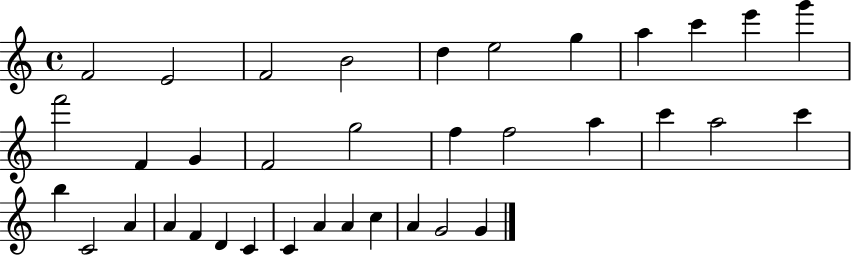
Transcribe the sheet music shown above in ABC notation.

X:1
T:
M:C
L:1/8
K:C
F4 E4 | F4 B4 | d2 e4 g2 | a2 c'2 e'2 g'2 |
f'4 F2 G2 | F4 g4 | f2 f4 a2 | c'2 a4 c'2 |
b2 C4 A2 | A2 F2 D2 C2 | C2 A2 A2 c2 | A2 G4 G2 |]